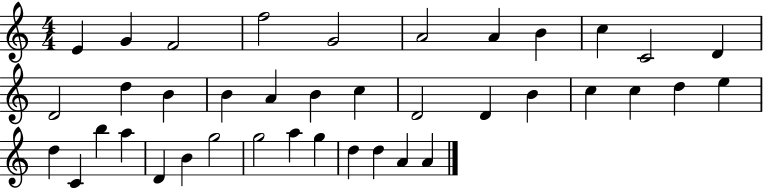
E4/q G4/q F4/h F5/h G4/h A4/h A4/q B4/q C5/q C4/h D4/q D4/h D5/q B4/q B4/q A4/q B4/q C5/q D4/h D4/q B4/q C5/q C5/q D5/q E5/q D5/q C4/q B5/q A5/q D4/q B4/q G5/h G5/h A5/q G5/q D5/q D5/q A4/q A4/q